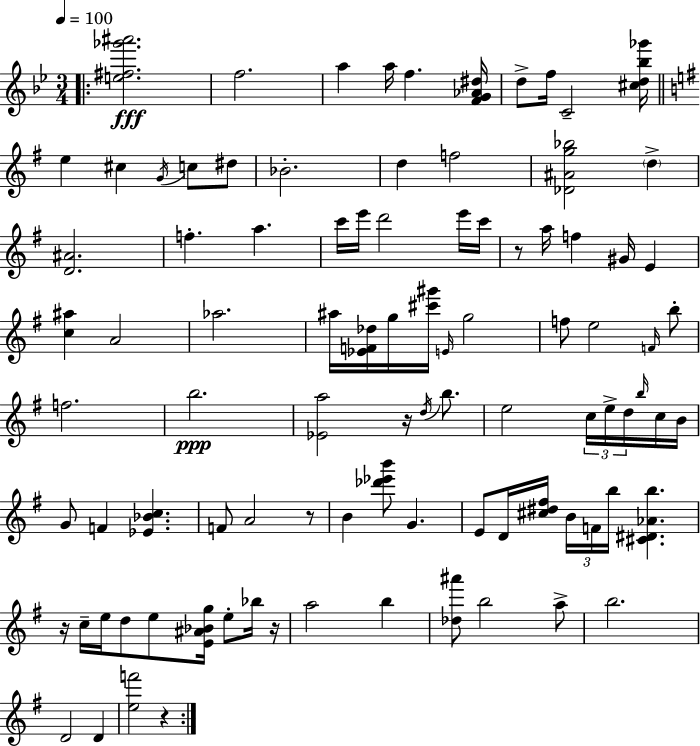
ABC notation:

X:1
T:
M:3/4
L:1/8
Q:1/4=100
K:Bb
|: !fff![=e^f_g'^a']6 | f6 | a2 a/2 f3 [FG_A^d]/2 | !accent!d f/2 !tenuto!C4 [^cdb_g']/2 ||
K:G
e2 ^c2 {/G/2} =c ^d | ._B6 | d2 =f4 | [_D^Ag_b]4 !accent!=d2 |
[D^A]6 | .=f3 a3 | c'/2 e'/2 d'4 e'/2 c'/2 | z a/2 =f2 ^G/2 E2 |
[c^a]2 =A4 | _a6 | ^a/2 [_E=F_d]/2 g/2 [^c'^g']/2 {=E/2} =g4 | =f e4 {=F/2} .b |
=f6 | !ppp!b6 | [_Ea]4 z/2 {/d/2} b3/2 | e4 (3c/2 !accent!e/2 d/2 {b/2} c/2 B/2 |
G =F2 [_E_Bc]3 | =F A4 z | B2 [_d'_e'b'] G3 | E D/2 [^c^df]/2 (3B/2 =F/2 b/2 [^C^D_Ab]3 |
z/2 !tenuto!c/2 e/2 d e [E^A_Bg]/2 .e _b/2 z/2 | a4 b2 | [_d^a'] b4 !accent!=a | b6 |
D4 D2 | [e=f']4 z2 :|